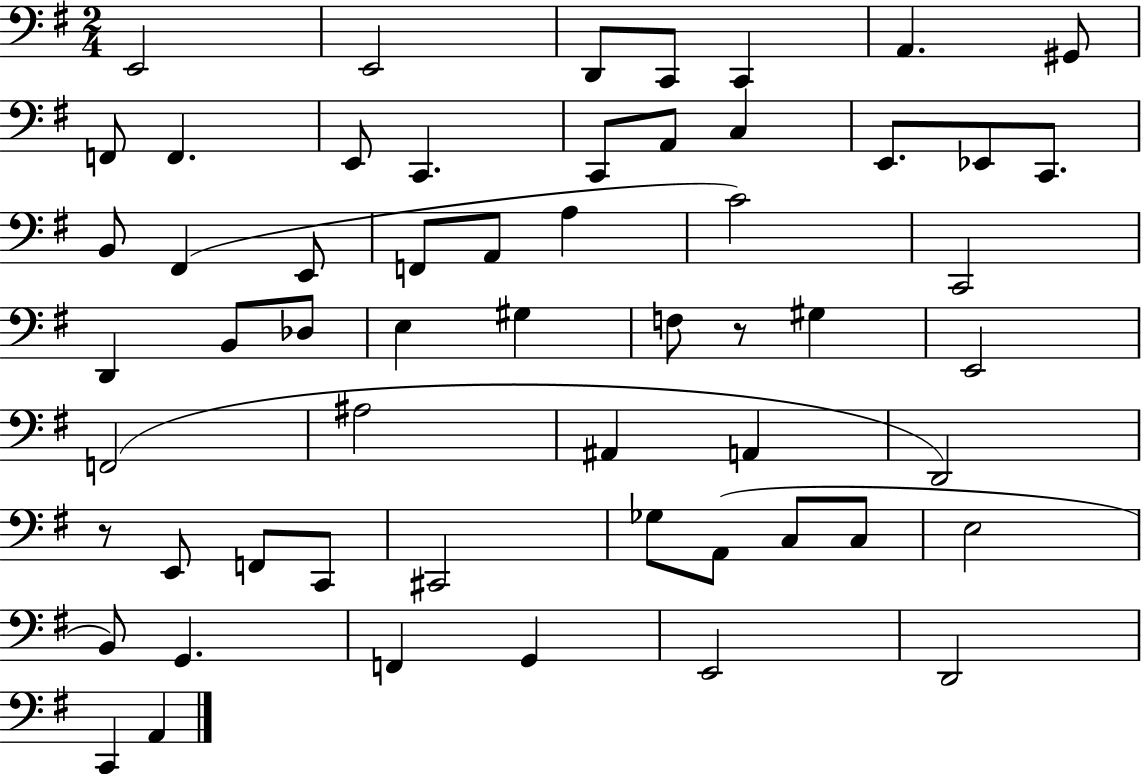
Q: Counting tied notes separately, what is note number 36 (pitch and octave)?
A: A#2